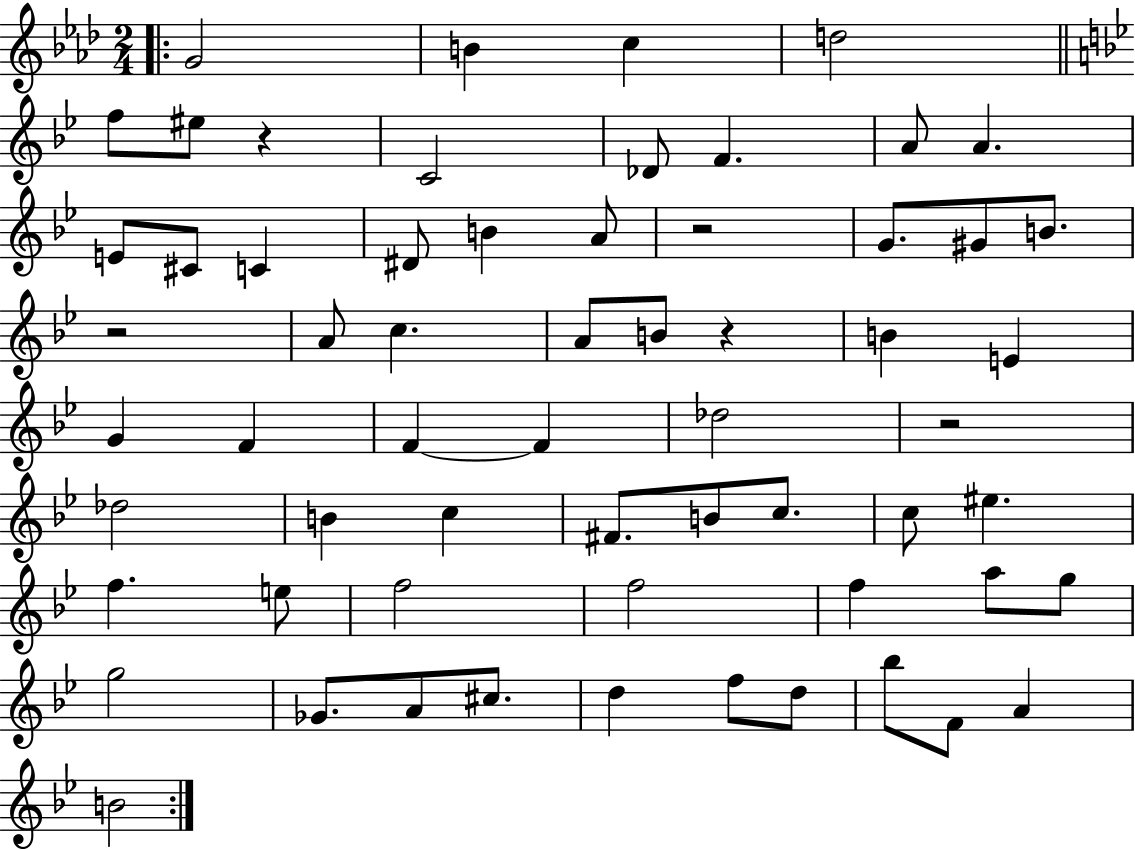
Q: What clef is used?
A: treble